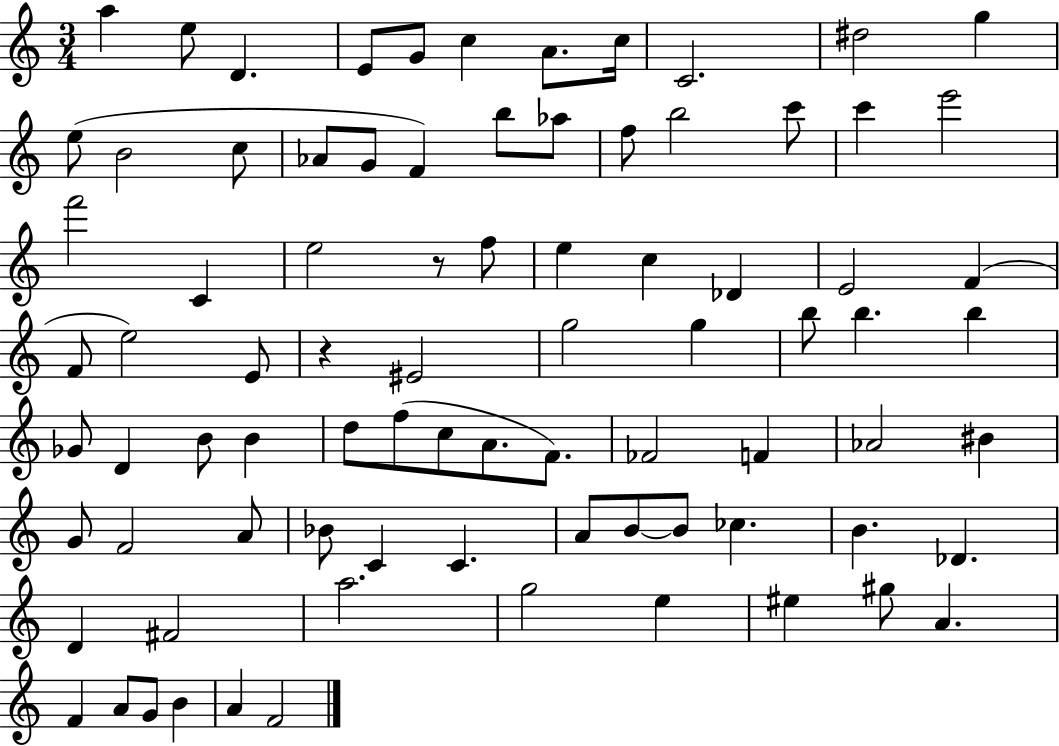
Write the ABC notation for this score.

X:1
T:
M:3/4
L:1/8
K:C
a2 e D3 | E G c2 A3/2 c/2 | C6 | ^d4 g2 |
(e B4 c | _A G F2) b _a | f b4 c' | c'2 e'4 |
f'4 C2 | e4 z f | e2 c2 _D2 | E4 (F2 |
F e4) E | z2 ^E4 | g4 g2 | b b3 b2 |
_G D2 B B2 | d (f c A3/2 F3/2) | _F4 =F2 | _A4 ^B2 |
G F4 A | _B C2 C3 | A B- B _c3 | B3 _D3 |
D2 ^F4 | a6 | g4 e2 | ^e2 ^g A3 |
F2 A G B2 | A2 F4 |]